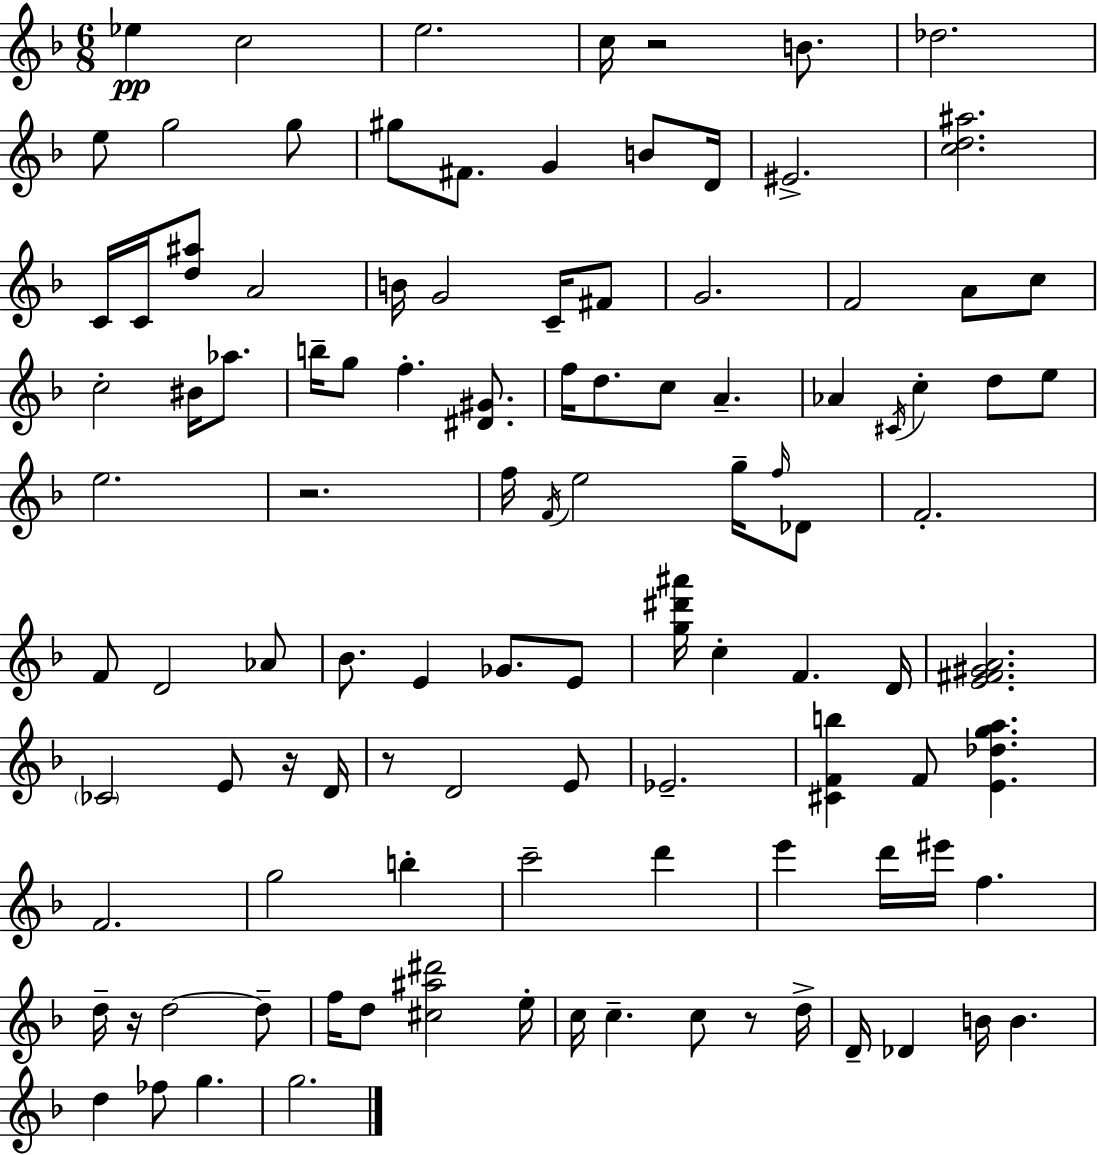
X:1
T:
M:6/8
L:1/8
K:F
!pp!_e2 c4 | e6 | c/2 z4 =B3/2 | _d6 |
e g4 g | ^g ^F3/2 =G2 =B D/2 | !accent!^E6 | [cd^a]6 |
C/2 C/2 [d^a] =A4 | =B/2 G4 !tenuto!C/2 ^F | G6 | F4 A c |
.c4 ^B/2 _a3/2 | !tenuto!=b/2 g .f3 [^D^G]3/2 | f/2 d3/2 c !tenuto!A3 | _A2 {/^C/2} .=c2 d e |
e6 | z6 | f/2 {/F/2} e4 !tenuto!g/2 {f/2} _D | .F6 |
F D4 _A | B3/2 E2 _G3/2 E | [g^d'^a']/2 .c2 F3 =D/2 | [E^F^GA]6 |
_C4 E z/2 D/2 | z D4 E | !tenuto!_E6 | [^CF=b]2 F [E_dga]3 |
F6 | g4 .=b2 | !tenuto!c'4 d'2 | e'2 d'/2 ^e'/2 f3 |
!tenuto!d/2 z/2 d4- !tenuto!d | f/2 d [^c^a^d']4 .e/2 | c/2 !tenuto!c3 c z !accent!d/2 | !tenuto!D/2 _D2 =B/2 =B3 |
d2 _f g3 | g6 |]